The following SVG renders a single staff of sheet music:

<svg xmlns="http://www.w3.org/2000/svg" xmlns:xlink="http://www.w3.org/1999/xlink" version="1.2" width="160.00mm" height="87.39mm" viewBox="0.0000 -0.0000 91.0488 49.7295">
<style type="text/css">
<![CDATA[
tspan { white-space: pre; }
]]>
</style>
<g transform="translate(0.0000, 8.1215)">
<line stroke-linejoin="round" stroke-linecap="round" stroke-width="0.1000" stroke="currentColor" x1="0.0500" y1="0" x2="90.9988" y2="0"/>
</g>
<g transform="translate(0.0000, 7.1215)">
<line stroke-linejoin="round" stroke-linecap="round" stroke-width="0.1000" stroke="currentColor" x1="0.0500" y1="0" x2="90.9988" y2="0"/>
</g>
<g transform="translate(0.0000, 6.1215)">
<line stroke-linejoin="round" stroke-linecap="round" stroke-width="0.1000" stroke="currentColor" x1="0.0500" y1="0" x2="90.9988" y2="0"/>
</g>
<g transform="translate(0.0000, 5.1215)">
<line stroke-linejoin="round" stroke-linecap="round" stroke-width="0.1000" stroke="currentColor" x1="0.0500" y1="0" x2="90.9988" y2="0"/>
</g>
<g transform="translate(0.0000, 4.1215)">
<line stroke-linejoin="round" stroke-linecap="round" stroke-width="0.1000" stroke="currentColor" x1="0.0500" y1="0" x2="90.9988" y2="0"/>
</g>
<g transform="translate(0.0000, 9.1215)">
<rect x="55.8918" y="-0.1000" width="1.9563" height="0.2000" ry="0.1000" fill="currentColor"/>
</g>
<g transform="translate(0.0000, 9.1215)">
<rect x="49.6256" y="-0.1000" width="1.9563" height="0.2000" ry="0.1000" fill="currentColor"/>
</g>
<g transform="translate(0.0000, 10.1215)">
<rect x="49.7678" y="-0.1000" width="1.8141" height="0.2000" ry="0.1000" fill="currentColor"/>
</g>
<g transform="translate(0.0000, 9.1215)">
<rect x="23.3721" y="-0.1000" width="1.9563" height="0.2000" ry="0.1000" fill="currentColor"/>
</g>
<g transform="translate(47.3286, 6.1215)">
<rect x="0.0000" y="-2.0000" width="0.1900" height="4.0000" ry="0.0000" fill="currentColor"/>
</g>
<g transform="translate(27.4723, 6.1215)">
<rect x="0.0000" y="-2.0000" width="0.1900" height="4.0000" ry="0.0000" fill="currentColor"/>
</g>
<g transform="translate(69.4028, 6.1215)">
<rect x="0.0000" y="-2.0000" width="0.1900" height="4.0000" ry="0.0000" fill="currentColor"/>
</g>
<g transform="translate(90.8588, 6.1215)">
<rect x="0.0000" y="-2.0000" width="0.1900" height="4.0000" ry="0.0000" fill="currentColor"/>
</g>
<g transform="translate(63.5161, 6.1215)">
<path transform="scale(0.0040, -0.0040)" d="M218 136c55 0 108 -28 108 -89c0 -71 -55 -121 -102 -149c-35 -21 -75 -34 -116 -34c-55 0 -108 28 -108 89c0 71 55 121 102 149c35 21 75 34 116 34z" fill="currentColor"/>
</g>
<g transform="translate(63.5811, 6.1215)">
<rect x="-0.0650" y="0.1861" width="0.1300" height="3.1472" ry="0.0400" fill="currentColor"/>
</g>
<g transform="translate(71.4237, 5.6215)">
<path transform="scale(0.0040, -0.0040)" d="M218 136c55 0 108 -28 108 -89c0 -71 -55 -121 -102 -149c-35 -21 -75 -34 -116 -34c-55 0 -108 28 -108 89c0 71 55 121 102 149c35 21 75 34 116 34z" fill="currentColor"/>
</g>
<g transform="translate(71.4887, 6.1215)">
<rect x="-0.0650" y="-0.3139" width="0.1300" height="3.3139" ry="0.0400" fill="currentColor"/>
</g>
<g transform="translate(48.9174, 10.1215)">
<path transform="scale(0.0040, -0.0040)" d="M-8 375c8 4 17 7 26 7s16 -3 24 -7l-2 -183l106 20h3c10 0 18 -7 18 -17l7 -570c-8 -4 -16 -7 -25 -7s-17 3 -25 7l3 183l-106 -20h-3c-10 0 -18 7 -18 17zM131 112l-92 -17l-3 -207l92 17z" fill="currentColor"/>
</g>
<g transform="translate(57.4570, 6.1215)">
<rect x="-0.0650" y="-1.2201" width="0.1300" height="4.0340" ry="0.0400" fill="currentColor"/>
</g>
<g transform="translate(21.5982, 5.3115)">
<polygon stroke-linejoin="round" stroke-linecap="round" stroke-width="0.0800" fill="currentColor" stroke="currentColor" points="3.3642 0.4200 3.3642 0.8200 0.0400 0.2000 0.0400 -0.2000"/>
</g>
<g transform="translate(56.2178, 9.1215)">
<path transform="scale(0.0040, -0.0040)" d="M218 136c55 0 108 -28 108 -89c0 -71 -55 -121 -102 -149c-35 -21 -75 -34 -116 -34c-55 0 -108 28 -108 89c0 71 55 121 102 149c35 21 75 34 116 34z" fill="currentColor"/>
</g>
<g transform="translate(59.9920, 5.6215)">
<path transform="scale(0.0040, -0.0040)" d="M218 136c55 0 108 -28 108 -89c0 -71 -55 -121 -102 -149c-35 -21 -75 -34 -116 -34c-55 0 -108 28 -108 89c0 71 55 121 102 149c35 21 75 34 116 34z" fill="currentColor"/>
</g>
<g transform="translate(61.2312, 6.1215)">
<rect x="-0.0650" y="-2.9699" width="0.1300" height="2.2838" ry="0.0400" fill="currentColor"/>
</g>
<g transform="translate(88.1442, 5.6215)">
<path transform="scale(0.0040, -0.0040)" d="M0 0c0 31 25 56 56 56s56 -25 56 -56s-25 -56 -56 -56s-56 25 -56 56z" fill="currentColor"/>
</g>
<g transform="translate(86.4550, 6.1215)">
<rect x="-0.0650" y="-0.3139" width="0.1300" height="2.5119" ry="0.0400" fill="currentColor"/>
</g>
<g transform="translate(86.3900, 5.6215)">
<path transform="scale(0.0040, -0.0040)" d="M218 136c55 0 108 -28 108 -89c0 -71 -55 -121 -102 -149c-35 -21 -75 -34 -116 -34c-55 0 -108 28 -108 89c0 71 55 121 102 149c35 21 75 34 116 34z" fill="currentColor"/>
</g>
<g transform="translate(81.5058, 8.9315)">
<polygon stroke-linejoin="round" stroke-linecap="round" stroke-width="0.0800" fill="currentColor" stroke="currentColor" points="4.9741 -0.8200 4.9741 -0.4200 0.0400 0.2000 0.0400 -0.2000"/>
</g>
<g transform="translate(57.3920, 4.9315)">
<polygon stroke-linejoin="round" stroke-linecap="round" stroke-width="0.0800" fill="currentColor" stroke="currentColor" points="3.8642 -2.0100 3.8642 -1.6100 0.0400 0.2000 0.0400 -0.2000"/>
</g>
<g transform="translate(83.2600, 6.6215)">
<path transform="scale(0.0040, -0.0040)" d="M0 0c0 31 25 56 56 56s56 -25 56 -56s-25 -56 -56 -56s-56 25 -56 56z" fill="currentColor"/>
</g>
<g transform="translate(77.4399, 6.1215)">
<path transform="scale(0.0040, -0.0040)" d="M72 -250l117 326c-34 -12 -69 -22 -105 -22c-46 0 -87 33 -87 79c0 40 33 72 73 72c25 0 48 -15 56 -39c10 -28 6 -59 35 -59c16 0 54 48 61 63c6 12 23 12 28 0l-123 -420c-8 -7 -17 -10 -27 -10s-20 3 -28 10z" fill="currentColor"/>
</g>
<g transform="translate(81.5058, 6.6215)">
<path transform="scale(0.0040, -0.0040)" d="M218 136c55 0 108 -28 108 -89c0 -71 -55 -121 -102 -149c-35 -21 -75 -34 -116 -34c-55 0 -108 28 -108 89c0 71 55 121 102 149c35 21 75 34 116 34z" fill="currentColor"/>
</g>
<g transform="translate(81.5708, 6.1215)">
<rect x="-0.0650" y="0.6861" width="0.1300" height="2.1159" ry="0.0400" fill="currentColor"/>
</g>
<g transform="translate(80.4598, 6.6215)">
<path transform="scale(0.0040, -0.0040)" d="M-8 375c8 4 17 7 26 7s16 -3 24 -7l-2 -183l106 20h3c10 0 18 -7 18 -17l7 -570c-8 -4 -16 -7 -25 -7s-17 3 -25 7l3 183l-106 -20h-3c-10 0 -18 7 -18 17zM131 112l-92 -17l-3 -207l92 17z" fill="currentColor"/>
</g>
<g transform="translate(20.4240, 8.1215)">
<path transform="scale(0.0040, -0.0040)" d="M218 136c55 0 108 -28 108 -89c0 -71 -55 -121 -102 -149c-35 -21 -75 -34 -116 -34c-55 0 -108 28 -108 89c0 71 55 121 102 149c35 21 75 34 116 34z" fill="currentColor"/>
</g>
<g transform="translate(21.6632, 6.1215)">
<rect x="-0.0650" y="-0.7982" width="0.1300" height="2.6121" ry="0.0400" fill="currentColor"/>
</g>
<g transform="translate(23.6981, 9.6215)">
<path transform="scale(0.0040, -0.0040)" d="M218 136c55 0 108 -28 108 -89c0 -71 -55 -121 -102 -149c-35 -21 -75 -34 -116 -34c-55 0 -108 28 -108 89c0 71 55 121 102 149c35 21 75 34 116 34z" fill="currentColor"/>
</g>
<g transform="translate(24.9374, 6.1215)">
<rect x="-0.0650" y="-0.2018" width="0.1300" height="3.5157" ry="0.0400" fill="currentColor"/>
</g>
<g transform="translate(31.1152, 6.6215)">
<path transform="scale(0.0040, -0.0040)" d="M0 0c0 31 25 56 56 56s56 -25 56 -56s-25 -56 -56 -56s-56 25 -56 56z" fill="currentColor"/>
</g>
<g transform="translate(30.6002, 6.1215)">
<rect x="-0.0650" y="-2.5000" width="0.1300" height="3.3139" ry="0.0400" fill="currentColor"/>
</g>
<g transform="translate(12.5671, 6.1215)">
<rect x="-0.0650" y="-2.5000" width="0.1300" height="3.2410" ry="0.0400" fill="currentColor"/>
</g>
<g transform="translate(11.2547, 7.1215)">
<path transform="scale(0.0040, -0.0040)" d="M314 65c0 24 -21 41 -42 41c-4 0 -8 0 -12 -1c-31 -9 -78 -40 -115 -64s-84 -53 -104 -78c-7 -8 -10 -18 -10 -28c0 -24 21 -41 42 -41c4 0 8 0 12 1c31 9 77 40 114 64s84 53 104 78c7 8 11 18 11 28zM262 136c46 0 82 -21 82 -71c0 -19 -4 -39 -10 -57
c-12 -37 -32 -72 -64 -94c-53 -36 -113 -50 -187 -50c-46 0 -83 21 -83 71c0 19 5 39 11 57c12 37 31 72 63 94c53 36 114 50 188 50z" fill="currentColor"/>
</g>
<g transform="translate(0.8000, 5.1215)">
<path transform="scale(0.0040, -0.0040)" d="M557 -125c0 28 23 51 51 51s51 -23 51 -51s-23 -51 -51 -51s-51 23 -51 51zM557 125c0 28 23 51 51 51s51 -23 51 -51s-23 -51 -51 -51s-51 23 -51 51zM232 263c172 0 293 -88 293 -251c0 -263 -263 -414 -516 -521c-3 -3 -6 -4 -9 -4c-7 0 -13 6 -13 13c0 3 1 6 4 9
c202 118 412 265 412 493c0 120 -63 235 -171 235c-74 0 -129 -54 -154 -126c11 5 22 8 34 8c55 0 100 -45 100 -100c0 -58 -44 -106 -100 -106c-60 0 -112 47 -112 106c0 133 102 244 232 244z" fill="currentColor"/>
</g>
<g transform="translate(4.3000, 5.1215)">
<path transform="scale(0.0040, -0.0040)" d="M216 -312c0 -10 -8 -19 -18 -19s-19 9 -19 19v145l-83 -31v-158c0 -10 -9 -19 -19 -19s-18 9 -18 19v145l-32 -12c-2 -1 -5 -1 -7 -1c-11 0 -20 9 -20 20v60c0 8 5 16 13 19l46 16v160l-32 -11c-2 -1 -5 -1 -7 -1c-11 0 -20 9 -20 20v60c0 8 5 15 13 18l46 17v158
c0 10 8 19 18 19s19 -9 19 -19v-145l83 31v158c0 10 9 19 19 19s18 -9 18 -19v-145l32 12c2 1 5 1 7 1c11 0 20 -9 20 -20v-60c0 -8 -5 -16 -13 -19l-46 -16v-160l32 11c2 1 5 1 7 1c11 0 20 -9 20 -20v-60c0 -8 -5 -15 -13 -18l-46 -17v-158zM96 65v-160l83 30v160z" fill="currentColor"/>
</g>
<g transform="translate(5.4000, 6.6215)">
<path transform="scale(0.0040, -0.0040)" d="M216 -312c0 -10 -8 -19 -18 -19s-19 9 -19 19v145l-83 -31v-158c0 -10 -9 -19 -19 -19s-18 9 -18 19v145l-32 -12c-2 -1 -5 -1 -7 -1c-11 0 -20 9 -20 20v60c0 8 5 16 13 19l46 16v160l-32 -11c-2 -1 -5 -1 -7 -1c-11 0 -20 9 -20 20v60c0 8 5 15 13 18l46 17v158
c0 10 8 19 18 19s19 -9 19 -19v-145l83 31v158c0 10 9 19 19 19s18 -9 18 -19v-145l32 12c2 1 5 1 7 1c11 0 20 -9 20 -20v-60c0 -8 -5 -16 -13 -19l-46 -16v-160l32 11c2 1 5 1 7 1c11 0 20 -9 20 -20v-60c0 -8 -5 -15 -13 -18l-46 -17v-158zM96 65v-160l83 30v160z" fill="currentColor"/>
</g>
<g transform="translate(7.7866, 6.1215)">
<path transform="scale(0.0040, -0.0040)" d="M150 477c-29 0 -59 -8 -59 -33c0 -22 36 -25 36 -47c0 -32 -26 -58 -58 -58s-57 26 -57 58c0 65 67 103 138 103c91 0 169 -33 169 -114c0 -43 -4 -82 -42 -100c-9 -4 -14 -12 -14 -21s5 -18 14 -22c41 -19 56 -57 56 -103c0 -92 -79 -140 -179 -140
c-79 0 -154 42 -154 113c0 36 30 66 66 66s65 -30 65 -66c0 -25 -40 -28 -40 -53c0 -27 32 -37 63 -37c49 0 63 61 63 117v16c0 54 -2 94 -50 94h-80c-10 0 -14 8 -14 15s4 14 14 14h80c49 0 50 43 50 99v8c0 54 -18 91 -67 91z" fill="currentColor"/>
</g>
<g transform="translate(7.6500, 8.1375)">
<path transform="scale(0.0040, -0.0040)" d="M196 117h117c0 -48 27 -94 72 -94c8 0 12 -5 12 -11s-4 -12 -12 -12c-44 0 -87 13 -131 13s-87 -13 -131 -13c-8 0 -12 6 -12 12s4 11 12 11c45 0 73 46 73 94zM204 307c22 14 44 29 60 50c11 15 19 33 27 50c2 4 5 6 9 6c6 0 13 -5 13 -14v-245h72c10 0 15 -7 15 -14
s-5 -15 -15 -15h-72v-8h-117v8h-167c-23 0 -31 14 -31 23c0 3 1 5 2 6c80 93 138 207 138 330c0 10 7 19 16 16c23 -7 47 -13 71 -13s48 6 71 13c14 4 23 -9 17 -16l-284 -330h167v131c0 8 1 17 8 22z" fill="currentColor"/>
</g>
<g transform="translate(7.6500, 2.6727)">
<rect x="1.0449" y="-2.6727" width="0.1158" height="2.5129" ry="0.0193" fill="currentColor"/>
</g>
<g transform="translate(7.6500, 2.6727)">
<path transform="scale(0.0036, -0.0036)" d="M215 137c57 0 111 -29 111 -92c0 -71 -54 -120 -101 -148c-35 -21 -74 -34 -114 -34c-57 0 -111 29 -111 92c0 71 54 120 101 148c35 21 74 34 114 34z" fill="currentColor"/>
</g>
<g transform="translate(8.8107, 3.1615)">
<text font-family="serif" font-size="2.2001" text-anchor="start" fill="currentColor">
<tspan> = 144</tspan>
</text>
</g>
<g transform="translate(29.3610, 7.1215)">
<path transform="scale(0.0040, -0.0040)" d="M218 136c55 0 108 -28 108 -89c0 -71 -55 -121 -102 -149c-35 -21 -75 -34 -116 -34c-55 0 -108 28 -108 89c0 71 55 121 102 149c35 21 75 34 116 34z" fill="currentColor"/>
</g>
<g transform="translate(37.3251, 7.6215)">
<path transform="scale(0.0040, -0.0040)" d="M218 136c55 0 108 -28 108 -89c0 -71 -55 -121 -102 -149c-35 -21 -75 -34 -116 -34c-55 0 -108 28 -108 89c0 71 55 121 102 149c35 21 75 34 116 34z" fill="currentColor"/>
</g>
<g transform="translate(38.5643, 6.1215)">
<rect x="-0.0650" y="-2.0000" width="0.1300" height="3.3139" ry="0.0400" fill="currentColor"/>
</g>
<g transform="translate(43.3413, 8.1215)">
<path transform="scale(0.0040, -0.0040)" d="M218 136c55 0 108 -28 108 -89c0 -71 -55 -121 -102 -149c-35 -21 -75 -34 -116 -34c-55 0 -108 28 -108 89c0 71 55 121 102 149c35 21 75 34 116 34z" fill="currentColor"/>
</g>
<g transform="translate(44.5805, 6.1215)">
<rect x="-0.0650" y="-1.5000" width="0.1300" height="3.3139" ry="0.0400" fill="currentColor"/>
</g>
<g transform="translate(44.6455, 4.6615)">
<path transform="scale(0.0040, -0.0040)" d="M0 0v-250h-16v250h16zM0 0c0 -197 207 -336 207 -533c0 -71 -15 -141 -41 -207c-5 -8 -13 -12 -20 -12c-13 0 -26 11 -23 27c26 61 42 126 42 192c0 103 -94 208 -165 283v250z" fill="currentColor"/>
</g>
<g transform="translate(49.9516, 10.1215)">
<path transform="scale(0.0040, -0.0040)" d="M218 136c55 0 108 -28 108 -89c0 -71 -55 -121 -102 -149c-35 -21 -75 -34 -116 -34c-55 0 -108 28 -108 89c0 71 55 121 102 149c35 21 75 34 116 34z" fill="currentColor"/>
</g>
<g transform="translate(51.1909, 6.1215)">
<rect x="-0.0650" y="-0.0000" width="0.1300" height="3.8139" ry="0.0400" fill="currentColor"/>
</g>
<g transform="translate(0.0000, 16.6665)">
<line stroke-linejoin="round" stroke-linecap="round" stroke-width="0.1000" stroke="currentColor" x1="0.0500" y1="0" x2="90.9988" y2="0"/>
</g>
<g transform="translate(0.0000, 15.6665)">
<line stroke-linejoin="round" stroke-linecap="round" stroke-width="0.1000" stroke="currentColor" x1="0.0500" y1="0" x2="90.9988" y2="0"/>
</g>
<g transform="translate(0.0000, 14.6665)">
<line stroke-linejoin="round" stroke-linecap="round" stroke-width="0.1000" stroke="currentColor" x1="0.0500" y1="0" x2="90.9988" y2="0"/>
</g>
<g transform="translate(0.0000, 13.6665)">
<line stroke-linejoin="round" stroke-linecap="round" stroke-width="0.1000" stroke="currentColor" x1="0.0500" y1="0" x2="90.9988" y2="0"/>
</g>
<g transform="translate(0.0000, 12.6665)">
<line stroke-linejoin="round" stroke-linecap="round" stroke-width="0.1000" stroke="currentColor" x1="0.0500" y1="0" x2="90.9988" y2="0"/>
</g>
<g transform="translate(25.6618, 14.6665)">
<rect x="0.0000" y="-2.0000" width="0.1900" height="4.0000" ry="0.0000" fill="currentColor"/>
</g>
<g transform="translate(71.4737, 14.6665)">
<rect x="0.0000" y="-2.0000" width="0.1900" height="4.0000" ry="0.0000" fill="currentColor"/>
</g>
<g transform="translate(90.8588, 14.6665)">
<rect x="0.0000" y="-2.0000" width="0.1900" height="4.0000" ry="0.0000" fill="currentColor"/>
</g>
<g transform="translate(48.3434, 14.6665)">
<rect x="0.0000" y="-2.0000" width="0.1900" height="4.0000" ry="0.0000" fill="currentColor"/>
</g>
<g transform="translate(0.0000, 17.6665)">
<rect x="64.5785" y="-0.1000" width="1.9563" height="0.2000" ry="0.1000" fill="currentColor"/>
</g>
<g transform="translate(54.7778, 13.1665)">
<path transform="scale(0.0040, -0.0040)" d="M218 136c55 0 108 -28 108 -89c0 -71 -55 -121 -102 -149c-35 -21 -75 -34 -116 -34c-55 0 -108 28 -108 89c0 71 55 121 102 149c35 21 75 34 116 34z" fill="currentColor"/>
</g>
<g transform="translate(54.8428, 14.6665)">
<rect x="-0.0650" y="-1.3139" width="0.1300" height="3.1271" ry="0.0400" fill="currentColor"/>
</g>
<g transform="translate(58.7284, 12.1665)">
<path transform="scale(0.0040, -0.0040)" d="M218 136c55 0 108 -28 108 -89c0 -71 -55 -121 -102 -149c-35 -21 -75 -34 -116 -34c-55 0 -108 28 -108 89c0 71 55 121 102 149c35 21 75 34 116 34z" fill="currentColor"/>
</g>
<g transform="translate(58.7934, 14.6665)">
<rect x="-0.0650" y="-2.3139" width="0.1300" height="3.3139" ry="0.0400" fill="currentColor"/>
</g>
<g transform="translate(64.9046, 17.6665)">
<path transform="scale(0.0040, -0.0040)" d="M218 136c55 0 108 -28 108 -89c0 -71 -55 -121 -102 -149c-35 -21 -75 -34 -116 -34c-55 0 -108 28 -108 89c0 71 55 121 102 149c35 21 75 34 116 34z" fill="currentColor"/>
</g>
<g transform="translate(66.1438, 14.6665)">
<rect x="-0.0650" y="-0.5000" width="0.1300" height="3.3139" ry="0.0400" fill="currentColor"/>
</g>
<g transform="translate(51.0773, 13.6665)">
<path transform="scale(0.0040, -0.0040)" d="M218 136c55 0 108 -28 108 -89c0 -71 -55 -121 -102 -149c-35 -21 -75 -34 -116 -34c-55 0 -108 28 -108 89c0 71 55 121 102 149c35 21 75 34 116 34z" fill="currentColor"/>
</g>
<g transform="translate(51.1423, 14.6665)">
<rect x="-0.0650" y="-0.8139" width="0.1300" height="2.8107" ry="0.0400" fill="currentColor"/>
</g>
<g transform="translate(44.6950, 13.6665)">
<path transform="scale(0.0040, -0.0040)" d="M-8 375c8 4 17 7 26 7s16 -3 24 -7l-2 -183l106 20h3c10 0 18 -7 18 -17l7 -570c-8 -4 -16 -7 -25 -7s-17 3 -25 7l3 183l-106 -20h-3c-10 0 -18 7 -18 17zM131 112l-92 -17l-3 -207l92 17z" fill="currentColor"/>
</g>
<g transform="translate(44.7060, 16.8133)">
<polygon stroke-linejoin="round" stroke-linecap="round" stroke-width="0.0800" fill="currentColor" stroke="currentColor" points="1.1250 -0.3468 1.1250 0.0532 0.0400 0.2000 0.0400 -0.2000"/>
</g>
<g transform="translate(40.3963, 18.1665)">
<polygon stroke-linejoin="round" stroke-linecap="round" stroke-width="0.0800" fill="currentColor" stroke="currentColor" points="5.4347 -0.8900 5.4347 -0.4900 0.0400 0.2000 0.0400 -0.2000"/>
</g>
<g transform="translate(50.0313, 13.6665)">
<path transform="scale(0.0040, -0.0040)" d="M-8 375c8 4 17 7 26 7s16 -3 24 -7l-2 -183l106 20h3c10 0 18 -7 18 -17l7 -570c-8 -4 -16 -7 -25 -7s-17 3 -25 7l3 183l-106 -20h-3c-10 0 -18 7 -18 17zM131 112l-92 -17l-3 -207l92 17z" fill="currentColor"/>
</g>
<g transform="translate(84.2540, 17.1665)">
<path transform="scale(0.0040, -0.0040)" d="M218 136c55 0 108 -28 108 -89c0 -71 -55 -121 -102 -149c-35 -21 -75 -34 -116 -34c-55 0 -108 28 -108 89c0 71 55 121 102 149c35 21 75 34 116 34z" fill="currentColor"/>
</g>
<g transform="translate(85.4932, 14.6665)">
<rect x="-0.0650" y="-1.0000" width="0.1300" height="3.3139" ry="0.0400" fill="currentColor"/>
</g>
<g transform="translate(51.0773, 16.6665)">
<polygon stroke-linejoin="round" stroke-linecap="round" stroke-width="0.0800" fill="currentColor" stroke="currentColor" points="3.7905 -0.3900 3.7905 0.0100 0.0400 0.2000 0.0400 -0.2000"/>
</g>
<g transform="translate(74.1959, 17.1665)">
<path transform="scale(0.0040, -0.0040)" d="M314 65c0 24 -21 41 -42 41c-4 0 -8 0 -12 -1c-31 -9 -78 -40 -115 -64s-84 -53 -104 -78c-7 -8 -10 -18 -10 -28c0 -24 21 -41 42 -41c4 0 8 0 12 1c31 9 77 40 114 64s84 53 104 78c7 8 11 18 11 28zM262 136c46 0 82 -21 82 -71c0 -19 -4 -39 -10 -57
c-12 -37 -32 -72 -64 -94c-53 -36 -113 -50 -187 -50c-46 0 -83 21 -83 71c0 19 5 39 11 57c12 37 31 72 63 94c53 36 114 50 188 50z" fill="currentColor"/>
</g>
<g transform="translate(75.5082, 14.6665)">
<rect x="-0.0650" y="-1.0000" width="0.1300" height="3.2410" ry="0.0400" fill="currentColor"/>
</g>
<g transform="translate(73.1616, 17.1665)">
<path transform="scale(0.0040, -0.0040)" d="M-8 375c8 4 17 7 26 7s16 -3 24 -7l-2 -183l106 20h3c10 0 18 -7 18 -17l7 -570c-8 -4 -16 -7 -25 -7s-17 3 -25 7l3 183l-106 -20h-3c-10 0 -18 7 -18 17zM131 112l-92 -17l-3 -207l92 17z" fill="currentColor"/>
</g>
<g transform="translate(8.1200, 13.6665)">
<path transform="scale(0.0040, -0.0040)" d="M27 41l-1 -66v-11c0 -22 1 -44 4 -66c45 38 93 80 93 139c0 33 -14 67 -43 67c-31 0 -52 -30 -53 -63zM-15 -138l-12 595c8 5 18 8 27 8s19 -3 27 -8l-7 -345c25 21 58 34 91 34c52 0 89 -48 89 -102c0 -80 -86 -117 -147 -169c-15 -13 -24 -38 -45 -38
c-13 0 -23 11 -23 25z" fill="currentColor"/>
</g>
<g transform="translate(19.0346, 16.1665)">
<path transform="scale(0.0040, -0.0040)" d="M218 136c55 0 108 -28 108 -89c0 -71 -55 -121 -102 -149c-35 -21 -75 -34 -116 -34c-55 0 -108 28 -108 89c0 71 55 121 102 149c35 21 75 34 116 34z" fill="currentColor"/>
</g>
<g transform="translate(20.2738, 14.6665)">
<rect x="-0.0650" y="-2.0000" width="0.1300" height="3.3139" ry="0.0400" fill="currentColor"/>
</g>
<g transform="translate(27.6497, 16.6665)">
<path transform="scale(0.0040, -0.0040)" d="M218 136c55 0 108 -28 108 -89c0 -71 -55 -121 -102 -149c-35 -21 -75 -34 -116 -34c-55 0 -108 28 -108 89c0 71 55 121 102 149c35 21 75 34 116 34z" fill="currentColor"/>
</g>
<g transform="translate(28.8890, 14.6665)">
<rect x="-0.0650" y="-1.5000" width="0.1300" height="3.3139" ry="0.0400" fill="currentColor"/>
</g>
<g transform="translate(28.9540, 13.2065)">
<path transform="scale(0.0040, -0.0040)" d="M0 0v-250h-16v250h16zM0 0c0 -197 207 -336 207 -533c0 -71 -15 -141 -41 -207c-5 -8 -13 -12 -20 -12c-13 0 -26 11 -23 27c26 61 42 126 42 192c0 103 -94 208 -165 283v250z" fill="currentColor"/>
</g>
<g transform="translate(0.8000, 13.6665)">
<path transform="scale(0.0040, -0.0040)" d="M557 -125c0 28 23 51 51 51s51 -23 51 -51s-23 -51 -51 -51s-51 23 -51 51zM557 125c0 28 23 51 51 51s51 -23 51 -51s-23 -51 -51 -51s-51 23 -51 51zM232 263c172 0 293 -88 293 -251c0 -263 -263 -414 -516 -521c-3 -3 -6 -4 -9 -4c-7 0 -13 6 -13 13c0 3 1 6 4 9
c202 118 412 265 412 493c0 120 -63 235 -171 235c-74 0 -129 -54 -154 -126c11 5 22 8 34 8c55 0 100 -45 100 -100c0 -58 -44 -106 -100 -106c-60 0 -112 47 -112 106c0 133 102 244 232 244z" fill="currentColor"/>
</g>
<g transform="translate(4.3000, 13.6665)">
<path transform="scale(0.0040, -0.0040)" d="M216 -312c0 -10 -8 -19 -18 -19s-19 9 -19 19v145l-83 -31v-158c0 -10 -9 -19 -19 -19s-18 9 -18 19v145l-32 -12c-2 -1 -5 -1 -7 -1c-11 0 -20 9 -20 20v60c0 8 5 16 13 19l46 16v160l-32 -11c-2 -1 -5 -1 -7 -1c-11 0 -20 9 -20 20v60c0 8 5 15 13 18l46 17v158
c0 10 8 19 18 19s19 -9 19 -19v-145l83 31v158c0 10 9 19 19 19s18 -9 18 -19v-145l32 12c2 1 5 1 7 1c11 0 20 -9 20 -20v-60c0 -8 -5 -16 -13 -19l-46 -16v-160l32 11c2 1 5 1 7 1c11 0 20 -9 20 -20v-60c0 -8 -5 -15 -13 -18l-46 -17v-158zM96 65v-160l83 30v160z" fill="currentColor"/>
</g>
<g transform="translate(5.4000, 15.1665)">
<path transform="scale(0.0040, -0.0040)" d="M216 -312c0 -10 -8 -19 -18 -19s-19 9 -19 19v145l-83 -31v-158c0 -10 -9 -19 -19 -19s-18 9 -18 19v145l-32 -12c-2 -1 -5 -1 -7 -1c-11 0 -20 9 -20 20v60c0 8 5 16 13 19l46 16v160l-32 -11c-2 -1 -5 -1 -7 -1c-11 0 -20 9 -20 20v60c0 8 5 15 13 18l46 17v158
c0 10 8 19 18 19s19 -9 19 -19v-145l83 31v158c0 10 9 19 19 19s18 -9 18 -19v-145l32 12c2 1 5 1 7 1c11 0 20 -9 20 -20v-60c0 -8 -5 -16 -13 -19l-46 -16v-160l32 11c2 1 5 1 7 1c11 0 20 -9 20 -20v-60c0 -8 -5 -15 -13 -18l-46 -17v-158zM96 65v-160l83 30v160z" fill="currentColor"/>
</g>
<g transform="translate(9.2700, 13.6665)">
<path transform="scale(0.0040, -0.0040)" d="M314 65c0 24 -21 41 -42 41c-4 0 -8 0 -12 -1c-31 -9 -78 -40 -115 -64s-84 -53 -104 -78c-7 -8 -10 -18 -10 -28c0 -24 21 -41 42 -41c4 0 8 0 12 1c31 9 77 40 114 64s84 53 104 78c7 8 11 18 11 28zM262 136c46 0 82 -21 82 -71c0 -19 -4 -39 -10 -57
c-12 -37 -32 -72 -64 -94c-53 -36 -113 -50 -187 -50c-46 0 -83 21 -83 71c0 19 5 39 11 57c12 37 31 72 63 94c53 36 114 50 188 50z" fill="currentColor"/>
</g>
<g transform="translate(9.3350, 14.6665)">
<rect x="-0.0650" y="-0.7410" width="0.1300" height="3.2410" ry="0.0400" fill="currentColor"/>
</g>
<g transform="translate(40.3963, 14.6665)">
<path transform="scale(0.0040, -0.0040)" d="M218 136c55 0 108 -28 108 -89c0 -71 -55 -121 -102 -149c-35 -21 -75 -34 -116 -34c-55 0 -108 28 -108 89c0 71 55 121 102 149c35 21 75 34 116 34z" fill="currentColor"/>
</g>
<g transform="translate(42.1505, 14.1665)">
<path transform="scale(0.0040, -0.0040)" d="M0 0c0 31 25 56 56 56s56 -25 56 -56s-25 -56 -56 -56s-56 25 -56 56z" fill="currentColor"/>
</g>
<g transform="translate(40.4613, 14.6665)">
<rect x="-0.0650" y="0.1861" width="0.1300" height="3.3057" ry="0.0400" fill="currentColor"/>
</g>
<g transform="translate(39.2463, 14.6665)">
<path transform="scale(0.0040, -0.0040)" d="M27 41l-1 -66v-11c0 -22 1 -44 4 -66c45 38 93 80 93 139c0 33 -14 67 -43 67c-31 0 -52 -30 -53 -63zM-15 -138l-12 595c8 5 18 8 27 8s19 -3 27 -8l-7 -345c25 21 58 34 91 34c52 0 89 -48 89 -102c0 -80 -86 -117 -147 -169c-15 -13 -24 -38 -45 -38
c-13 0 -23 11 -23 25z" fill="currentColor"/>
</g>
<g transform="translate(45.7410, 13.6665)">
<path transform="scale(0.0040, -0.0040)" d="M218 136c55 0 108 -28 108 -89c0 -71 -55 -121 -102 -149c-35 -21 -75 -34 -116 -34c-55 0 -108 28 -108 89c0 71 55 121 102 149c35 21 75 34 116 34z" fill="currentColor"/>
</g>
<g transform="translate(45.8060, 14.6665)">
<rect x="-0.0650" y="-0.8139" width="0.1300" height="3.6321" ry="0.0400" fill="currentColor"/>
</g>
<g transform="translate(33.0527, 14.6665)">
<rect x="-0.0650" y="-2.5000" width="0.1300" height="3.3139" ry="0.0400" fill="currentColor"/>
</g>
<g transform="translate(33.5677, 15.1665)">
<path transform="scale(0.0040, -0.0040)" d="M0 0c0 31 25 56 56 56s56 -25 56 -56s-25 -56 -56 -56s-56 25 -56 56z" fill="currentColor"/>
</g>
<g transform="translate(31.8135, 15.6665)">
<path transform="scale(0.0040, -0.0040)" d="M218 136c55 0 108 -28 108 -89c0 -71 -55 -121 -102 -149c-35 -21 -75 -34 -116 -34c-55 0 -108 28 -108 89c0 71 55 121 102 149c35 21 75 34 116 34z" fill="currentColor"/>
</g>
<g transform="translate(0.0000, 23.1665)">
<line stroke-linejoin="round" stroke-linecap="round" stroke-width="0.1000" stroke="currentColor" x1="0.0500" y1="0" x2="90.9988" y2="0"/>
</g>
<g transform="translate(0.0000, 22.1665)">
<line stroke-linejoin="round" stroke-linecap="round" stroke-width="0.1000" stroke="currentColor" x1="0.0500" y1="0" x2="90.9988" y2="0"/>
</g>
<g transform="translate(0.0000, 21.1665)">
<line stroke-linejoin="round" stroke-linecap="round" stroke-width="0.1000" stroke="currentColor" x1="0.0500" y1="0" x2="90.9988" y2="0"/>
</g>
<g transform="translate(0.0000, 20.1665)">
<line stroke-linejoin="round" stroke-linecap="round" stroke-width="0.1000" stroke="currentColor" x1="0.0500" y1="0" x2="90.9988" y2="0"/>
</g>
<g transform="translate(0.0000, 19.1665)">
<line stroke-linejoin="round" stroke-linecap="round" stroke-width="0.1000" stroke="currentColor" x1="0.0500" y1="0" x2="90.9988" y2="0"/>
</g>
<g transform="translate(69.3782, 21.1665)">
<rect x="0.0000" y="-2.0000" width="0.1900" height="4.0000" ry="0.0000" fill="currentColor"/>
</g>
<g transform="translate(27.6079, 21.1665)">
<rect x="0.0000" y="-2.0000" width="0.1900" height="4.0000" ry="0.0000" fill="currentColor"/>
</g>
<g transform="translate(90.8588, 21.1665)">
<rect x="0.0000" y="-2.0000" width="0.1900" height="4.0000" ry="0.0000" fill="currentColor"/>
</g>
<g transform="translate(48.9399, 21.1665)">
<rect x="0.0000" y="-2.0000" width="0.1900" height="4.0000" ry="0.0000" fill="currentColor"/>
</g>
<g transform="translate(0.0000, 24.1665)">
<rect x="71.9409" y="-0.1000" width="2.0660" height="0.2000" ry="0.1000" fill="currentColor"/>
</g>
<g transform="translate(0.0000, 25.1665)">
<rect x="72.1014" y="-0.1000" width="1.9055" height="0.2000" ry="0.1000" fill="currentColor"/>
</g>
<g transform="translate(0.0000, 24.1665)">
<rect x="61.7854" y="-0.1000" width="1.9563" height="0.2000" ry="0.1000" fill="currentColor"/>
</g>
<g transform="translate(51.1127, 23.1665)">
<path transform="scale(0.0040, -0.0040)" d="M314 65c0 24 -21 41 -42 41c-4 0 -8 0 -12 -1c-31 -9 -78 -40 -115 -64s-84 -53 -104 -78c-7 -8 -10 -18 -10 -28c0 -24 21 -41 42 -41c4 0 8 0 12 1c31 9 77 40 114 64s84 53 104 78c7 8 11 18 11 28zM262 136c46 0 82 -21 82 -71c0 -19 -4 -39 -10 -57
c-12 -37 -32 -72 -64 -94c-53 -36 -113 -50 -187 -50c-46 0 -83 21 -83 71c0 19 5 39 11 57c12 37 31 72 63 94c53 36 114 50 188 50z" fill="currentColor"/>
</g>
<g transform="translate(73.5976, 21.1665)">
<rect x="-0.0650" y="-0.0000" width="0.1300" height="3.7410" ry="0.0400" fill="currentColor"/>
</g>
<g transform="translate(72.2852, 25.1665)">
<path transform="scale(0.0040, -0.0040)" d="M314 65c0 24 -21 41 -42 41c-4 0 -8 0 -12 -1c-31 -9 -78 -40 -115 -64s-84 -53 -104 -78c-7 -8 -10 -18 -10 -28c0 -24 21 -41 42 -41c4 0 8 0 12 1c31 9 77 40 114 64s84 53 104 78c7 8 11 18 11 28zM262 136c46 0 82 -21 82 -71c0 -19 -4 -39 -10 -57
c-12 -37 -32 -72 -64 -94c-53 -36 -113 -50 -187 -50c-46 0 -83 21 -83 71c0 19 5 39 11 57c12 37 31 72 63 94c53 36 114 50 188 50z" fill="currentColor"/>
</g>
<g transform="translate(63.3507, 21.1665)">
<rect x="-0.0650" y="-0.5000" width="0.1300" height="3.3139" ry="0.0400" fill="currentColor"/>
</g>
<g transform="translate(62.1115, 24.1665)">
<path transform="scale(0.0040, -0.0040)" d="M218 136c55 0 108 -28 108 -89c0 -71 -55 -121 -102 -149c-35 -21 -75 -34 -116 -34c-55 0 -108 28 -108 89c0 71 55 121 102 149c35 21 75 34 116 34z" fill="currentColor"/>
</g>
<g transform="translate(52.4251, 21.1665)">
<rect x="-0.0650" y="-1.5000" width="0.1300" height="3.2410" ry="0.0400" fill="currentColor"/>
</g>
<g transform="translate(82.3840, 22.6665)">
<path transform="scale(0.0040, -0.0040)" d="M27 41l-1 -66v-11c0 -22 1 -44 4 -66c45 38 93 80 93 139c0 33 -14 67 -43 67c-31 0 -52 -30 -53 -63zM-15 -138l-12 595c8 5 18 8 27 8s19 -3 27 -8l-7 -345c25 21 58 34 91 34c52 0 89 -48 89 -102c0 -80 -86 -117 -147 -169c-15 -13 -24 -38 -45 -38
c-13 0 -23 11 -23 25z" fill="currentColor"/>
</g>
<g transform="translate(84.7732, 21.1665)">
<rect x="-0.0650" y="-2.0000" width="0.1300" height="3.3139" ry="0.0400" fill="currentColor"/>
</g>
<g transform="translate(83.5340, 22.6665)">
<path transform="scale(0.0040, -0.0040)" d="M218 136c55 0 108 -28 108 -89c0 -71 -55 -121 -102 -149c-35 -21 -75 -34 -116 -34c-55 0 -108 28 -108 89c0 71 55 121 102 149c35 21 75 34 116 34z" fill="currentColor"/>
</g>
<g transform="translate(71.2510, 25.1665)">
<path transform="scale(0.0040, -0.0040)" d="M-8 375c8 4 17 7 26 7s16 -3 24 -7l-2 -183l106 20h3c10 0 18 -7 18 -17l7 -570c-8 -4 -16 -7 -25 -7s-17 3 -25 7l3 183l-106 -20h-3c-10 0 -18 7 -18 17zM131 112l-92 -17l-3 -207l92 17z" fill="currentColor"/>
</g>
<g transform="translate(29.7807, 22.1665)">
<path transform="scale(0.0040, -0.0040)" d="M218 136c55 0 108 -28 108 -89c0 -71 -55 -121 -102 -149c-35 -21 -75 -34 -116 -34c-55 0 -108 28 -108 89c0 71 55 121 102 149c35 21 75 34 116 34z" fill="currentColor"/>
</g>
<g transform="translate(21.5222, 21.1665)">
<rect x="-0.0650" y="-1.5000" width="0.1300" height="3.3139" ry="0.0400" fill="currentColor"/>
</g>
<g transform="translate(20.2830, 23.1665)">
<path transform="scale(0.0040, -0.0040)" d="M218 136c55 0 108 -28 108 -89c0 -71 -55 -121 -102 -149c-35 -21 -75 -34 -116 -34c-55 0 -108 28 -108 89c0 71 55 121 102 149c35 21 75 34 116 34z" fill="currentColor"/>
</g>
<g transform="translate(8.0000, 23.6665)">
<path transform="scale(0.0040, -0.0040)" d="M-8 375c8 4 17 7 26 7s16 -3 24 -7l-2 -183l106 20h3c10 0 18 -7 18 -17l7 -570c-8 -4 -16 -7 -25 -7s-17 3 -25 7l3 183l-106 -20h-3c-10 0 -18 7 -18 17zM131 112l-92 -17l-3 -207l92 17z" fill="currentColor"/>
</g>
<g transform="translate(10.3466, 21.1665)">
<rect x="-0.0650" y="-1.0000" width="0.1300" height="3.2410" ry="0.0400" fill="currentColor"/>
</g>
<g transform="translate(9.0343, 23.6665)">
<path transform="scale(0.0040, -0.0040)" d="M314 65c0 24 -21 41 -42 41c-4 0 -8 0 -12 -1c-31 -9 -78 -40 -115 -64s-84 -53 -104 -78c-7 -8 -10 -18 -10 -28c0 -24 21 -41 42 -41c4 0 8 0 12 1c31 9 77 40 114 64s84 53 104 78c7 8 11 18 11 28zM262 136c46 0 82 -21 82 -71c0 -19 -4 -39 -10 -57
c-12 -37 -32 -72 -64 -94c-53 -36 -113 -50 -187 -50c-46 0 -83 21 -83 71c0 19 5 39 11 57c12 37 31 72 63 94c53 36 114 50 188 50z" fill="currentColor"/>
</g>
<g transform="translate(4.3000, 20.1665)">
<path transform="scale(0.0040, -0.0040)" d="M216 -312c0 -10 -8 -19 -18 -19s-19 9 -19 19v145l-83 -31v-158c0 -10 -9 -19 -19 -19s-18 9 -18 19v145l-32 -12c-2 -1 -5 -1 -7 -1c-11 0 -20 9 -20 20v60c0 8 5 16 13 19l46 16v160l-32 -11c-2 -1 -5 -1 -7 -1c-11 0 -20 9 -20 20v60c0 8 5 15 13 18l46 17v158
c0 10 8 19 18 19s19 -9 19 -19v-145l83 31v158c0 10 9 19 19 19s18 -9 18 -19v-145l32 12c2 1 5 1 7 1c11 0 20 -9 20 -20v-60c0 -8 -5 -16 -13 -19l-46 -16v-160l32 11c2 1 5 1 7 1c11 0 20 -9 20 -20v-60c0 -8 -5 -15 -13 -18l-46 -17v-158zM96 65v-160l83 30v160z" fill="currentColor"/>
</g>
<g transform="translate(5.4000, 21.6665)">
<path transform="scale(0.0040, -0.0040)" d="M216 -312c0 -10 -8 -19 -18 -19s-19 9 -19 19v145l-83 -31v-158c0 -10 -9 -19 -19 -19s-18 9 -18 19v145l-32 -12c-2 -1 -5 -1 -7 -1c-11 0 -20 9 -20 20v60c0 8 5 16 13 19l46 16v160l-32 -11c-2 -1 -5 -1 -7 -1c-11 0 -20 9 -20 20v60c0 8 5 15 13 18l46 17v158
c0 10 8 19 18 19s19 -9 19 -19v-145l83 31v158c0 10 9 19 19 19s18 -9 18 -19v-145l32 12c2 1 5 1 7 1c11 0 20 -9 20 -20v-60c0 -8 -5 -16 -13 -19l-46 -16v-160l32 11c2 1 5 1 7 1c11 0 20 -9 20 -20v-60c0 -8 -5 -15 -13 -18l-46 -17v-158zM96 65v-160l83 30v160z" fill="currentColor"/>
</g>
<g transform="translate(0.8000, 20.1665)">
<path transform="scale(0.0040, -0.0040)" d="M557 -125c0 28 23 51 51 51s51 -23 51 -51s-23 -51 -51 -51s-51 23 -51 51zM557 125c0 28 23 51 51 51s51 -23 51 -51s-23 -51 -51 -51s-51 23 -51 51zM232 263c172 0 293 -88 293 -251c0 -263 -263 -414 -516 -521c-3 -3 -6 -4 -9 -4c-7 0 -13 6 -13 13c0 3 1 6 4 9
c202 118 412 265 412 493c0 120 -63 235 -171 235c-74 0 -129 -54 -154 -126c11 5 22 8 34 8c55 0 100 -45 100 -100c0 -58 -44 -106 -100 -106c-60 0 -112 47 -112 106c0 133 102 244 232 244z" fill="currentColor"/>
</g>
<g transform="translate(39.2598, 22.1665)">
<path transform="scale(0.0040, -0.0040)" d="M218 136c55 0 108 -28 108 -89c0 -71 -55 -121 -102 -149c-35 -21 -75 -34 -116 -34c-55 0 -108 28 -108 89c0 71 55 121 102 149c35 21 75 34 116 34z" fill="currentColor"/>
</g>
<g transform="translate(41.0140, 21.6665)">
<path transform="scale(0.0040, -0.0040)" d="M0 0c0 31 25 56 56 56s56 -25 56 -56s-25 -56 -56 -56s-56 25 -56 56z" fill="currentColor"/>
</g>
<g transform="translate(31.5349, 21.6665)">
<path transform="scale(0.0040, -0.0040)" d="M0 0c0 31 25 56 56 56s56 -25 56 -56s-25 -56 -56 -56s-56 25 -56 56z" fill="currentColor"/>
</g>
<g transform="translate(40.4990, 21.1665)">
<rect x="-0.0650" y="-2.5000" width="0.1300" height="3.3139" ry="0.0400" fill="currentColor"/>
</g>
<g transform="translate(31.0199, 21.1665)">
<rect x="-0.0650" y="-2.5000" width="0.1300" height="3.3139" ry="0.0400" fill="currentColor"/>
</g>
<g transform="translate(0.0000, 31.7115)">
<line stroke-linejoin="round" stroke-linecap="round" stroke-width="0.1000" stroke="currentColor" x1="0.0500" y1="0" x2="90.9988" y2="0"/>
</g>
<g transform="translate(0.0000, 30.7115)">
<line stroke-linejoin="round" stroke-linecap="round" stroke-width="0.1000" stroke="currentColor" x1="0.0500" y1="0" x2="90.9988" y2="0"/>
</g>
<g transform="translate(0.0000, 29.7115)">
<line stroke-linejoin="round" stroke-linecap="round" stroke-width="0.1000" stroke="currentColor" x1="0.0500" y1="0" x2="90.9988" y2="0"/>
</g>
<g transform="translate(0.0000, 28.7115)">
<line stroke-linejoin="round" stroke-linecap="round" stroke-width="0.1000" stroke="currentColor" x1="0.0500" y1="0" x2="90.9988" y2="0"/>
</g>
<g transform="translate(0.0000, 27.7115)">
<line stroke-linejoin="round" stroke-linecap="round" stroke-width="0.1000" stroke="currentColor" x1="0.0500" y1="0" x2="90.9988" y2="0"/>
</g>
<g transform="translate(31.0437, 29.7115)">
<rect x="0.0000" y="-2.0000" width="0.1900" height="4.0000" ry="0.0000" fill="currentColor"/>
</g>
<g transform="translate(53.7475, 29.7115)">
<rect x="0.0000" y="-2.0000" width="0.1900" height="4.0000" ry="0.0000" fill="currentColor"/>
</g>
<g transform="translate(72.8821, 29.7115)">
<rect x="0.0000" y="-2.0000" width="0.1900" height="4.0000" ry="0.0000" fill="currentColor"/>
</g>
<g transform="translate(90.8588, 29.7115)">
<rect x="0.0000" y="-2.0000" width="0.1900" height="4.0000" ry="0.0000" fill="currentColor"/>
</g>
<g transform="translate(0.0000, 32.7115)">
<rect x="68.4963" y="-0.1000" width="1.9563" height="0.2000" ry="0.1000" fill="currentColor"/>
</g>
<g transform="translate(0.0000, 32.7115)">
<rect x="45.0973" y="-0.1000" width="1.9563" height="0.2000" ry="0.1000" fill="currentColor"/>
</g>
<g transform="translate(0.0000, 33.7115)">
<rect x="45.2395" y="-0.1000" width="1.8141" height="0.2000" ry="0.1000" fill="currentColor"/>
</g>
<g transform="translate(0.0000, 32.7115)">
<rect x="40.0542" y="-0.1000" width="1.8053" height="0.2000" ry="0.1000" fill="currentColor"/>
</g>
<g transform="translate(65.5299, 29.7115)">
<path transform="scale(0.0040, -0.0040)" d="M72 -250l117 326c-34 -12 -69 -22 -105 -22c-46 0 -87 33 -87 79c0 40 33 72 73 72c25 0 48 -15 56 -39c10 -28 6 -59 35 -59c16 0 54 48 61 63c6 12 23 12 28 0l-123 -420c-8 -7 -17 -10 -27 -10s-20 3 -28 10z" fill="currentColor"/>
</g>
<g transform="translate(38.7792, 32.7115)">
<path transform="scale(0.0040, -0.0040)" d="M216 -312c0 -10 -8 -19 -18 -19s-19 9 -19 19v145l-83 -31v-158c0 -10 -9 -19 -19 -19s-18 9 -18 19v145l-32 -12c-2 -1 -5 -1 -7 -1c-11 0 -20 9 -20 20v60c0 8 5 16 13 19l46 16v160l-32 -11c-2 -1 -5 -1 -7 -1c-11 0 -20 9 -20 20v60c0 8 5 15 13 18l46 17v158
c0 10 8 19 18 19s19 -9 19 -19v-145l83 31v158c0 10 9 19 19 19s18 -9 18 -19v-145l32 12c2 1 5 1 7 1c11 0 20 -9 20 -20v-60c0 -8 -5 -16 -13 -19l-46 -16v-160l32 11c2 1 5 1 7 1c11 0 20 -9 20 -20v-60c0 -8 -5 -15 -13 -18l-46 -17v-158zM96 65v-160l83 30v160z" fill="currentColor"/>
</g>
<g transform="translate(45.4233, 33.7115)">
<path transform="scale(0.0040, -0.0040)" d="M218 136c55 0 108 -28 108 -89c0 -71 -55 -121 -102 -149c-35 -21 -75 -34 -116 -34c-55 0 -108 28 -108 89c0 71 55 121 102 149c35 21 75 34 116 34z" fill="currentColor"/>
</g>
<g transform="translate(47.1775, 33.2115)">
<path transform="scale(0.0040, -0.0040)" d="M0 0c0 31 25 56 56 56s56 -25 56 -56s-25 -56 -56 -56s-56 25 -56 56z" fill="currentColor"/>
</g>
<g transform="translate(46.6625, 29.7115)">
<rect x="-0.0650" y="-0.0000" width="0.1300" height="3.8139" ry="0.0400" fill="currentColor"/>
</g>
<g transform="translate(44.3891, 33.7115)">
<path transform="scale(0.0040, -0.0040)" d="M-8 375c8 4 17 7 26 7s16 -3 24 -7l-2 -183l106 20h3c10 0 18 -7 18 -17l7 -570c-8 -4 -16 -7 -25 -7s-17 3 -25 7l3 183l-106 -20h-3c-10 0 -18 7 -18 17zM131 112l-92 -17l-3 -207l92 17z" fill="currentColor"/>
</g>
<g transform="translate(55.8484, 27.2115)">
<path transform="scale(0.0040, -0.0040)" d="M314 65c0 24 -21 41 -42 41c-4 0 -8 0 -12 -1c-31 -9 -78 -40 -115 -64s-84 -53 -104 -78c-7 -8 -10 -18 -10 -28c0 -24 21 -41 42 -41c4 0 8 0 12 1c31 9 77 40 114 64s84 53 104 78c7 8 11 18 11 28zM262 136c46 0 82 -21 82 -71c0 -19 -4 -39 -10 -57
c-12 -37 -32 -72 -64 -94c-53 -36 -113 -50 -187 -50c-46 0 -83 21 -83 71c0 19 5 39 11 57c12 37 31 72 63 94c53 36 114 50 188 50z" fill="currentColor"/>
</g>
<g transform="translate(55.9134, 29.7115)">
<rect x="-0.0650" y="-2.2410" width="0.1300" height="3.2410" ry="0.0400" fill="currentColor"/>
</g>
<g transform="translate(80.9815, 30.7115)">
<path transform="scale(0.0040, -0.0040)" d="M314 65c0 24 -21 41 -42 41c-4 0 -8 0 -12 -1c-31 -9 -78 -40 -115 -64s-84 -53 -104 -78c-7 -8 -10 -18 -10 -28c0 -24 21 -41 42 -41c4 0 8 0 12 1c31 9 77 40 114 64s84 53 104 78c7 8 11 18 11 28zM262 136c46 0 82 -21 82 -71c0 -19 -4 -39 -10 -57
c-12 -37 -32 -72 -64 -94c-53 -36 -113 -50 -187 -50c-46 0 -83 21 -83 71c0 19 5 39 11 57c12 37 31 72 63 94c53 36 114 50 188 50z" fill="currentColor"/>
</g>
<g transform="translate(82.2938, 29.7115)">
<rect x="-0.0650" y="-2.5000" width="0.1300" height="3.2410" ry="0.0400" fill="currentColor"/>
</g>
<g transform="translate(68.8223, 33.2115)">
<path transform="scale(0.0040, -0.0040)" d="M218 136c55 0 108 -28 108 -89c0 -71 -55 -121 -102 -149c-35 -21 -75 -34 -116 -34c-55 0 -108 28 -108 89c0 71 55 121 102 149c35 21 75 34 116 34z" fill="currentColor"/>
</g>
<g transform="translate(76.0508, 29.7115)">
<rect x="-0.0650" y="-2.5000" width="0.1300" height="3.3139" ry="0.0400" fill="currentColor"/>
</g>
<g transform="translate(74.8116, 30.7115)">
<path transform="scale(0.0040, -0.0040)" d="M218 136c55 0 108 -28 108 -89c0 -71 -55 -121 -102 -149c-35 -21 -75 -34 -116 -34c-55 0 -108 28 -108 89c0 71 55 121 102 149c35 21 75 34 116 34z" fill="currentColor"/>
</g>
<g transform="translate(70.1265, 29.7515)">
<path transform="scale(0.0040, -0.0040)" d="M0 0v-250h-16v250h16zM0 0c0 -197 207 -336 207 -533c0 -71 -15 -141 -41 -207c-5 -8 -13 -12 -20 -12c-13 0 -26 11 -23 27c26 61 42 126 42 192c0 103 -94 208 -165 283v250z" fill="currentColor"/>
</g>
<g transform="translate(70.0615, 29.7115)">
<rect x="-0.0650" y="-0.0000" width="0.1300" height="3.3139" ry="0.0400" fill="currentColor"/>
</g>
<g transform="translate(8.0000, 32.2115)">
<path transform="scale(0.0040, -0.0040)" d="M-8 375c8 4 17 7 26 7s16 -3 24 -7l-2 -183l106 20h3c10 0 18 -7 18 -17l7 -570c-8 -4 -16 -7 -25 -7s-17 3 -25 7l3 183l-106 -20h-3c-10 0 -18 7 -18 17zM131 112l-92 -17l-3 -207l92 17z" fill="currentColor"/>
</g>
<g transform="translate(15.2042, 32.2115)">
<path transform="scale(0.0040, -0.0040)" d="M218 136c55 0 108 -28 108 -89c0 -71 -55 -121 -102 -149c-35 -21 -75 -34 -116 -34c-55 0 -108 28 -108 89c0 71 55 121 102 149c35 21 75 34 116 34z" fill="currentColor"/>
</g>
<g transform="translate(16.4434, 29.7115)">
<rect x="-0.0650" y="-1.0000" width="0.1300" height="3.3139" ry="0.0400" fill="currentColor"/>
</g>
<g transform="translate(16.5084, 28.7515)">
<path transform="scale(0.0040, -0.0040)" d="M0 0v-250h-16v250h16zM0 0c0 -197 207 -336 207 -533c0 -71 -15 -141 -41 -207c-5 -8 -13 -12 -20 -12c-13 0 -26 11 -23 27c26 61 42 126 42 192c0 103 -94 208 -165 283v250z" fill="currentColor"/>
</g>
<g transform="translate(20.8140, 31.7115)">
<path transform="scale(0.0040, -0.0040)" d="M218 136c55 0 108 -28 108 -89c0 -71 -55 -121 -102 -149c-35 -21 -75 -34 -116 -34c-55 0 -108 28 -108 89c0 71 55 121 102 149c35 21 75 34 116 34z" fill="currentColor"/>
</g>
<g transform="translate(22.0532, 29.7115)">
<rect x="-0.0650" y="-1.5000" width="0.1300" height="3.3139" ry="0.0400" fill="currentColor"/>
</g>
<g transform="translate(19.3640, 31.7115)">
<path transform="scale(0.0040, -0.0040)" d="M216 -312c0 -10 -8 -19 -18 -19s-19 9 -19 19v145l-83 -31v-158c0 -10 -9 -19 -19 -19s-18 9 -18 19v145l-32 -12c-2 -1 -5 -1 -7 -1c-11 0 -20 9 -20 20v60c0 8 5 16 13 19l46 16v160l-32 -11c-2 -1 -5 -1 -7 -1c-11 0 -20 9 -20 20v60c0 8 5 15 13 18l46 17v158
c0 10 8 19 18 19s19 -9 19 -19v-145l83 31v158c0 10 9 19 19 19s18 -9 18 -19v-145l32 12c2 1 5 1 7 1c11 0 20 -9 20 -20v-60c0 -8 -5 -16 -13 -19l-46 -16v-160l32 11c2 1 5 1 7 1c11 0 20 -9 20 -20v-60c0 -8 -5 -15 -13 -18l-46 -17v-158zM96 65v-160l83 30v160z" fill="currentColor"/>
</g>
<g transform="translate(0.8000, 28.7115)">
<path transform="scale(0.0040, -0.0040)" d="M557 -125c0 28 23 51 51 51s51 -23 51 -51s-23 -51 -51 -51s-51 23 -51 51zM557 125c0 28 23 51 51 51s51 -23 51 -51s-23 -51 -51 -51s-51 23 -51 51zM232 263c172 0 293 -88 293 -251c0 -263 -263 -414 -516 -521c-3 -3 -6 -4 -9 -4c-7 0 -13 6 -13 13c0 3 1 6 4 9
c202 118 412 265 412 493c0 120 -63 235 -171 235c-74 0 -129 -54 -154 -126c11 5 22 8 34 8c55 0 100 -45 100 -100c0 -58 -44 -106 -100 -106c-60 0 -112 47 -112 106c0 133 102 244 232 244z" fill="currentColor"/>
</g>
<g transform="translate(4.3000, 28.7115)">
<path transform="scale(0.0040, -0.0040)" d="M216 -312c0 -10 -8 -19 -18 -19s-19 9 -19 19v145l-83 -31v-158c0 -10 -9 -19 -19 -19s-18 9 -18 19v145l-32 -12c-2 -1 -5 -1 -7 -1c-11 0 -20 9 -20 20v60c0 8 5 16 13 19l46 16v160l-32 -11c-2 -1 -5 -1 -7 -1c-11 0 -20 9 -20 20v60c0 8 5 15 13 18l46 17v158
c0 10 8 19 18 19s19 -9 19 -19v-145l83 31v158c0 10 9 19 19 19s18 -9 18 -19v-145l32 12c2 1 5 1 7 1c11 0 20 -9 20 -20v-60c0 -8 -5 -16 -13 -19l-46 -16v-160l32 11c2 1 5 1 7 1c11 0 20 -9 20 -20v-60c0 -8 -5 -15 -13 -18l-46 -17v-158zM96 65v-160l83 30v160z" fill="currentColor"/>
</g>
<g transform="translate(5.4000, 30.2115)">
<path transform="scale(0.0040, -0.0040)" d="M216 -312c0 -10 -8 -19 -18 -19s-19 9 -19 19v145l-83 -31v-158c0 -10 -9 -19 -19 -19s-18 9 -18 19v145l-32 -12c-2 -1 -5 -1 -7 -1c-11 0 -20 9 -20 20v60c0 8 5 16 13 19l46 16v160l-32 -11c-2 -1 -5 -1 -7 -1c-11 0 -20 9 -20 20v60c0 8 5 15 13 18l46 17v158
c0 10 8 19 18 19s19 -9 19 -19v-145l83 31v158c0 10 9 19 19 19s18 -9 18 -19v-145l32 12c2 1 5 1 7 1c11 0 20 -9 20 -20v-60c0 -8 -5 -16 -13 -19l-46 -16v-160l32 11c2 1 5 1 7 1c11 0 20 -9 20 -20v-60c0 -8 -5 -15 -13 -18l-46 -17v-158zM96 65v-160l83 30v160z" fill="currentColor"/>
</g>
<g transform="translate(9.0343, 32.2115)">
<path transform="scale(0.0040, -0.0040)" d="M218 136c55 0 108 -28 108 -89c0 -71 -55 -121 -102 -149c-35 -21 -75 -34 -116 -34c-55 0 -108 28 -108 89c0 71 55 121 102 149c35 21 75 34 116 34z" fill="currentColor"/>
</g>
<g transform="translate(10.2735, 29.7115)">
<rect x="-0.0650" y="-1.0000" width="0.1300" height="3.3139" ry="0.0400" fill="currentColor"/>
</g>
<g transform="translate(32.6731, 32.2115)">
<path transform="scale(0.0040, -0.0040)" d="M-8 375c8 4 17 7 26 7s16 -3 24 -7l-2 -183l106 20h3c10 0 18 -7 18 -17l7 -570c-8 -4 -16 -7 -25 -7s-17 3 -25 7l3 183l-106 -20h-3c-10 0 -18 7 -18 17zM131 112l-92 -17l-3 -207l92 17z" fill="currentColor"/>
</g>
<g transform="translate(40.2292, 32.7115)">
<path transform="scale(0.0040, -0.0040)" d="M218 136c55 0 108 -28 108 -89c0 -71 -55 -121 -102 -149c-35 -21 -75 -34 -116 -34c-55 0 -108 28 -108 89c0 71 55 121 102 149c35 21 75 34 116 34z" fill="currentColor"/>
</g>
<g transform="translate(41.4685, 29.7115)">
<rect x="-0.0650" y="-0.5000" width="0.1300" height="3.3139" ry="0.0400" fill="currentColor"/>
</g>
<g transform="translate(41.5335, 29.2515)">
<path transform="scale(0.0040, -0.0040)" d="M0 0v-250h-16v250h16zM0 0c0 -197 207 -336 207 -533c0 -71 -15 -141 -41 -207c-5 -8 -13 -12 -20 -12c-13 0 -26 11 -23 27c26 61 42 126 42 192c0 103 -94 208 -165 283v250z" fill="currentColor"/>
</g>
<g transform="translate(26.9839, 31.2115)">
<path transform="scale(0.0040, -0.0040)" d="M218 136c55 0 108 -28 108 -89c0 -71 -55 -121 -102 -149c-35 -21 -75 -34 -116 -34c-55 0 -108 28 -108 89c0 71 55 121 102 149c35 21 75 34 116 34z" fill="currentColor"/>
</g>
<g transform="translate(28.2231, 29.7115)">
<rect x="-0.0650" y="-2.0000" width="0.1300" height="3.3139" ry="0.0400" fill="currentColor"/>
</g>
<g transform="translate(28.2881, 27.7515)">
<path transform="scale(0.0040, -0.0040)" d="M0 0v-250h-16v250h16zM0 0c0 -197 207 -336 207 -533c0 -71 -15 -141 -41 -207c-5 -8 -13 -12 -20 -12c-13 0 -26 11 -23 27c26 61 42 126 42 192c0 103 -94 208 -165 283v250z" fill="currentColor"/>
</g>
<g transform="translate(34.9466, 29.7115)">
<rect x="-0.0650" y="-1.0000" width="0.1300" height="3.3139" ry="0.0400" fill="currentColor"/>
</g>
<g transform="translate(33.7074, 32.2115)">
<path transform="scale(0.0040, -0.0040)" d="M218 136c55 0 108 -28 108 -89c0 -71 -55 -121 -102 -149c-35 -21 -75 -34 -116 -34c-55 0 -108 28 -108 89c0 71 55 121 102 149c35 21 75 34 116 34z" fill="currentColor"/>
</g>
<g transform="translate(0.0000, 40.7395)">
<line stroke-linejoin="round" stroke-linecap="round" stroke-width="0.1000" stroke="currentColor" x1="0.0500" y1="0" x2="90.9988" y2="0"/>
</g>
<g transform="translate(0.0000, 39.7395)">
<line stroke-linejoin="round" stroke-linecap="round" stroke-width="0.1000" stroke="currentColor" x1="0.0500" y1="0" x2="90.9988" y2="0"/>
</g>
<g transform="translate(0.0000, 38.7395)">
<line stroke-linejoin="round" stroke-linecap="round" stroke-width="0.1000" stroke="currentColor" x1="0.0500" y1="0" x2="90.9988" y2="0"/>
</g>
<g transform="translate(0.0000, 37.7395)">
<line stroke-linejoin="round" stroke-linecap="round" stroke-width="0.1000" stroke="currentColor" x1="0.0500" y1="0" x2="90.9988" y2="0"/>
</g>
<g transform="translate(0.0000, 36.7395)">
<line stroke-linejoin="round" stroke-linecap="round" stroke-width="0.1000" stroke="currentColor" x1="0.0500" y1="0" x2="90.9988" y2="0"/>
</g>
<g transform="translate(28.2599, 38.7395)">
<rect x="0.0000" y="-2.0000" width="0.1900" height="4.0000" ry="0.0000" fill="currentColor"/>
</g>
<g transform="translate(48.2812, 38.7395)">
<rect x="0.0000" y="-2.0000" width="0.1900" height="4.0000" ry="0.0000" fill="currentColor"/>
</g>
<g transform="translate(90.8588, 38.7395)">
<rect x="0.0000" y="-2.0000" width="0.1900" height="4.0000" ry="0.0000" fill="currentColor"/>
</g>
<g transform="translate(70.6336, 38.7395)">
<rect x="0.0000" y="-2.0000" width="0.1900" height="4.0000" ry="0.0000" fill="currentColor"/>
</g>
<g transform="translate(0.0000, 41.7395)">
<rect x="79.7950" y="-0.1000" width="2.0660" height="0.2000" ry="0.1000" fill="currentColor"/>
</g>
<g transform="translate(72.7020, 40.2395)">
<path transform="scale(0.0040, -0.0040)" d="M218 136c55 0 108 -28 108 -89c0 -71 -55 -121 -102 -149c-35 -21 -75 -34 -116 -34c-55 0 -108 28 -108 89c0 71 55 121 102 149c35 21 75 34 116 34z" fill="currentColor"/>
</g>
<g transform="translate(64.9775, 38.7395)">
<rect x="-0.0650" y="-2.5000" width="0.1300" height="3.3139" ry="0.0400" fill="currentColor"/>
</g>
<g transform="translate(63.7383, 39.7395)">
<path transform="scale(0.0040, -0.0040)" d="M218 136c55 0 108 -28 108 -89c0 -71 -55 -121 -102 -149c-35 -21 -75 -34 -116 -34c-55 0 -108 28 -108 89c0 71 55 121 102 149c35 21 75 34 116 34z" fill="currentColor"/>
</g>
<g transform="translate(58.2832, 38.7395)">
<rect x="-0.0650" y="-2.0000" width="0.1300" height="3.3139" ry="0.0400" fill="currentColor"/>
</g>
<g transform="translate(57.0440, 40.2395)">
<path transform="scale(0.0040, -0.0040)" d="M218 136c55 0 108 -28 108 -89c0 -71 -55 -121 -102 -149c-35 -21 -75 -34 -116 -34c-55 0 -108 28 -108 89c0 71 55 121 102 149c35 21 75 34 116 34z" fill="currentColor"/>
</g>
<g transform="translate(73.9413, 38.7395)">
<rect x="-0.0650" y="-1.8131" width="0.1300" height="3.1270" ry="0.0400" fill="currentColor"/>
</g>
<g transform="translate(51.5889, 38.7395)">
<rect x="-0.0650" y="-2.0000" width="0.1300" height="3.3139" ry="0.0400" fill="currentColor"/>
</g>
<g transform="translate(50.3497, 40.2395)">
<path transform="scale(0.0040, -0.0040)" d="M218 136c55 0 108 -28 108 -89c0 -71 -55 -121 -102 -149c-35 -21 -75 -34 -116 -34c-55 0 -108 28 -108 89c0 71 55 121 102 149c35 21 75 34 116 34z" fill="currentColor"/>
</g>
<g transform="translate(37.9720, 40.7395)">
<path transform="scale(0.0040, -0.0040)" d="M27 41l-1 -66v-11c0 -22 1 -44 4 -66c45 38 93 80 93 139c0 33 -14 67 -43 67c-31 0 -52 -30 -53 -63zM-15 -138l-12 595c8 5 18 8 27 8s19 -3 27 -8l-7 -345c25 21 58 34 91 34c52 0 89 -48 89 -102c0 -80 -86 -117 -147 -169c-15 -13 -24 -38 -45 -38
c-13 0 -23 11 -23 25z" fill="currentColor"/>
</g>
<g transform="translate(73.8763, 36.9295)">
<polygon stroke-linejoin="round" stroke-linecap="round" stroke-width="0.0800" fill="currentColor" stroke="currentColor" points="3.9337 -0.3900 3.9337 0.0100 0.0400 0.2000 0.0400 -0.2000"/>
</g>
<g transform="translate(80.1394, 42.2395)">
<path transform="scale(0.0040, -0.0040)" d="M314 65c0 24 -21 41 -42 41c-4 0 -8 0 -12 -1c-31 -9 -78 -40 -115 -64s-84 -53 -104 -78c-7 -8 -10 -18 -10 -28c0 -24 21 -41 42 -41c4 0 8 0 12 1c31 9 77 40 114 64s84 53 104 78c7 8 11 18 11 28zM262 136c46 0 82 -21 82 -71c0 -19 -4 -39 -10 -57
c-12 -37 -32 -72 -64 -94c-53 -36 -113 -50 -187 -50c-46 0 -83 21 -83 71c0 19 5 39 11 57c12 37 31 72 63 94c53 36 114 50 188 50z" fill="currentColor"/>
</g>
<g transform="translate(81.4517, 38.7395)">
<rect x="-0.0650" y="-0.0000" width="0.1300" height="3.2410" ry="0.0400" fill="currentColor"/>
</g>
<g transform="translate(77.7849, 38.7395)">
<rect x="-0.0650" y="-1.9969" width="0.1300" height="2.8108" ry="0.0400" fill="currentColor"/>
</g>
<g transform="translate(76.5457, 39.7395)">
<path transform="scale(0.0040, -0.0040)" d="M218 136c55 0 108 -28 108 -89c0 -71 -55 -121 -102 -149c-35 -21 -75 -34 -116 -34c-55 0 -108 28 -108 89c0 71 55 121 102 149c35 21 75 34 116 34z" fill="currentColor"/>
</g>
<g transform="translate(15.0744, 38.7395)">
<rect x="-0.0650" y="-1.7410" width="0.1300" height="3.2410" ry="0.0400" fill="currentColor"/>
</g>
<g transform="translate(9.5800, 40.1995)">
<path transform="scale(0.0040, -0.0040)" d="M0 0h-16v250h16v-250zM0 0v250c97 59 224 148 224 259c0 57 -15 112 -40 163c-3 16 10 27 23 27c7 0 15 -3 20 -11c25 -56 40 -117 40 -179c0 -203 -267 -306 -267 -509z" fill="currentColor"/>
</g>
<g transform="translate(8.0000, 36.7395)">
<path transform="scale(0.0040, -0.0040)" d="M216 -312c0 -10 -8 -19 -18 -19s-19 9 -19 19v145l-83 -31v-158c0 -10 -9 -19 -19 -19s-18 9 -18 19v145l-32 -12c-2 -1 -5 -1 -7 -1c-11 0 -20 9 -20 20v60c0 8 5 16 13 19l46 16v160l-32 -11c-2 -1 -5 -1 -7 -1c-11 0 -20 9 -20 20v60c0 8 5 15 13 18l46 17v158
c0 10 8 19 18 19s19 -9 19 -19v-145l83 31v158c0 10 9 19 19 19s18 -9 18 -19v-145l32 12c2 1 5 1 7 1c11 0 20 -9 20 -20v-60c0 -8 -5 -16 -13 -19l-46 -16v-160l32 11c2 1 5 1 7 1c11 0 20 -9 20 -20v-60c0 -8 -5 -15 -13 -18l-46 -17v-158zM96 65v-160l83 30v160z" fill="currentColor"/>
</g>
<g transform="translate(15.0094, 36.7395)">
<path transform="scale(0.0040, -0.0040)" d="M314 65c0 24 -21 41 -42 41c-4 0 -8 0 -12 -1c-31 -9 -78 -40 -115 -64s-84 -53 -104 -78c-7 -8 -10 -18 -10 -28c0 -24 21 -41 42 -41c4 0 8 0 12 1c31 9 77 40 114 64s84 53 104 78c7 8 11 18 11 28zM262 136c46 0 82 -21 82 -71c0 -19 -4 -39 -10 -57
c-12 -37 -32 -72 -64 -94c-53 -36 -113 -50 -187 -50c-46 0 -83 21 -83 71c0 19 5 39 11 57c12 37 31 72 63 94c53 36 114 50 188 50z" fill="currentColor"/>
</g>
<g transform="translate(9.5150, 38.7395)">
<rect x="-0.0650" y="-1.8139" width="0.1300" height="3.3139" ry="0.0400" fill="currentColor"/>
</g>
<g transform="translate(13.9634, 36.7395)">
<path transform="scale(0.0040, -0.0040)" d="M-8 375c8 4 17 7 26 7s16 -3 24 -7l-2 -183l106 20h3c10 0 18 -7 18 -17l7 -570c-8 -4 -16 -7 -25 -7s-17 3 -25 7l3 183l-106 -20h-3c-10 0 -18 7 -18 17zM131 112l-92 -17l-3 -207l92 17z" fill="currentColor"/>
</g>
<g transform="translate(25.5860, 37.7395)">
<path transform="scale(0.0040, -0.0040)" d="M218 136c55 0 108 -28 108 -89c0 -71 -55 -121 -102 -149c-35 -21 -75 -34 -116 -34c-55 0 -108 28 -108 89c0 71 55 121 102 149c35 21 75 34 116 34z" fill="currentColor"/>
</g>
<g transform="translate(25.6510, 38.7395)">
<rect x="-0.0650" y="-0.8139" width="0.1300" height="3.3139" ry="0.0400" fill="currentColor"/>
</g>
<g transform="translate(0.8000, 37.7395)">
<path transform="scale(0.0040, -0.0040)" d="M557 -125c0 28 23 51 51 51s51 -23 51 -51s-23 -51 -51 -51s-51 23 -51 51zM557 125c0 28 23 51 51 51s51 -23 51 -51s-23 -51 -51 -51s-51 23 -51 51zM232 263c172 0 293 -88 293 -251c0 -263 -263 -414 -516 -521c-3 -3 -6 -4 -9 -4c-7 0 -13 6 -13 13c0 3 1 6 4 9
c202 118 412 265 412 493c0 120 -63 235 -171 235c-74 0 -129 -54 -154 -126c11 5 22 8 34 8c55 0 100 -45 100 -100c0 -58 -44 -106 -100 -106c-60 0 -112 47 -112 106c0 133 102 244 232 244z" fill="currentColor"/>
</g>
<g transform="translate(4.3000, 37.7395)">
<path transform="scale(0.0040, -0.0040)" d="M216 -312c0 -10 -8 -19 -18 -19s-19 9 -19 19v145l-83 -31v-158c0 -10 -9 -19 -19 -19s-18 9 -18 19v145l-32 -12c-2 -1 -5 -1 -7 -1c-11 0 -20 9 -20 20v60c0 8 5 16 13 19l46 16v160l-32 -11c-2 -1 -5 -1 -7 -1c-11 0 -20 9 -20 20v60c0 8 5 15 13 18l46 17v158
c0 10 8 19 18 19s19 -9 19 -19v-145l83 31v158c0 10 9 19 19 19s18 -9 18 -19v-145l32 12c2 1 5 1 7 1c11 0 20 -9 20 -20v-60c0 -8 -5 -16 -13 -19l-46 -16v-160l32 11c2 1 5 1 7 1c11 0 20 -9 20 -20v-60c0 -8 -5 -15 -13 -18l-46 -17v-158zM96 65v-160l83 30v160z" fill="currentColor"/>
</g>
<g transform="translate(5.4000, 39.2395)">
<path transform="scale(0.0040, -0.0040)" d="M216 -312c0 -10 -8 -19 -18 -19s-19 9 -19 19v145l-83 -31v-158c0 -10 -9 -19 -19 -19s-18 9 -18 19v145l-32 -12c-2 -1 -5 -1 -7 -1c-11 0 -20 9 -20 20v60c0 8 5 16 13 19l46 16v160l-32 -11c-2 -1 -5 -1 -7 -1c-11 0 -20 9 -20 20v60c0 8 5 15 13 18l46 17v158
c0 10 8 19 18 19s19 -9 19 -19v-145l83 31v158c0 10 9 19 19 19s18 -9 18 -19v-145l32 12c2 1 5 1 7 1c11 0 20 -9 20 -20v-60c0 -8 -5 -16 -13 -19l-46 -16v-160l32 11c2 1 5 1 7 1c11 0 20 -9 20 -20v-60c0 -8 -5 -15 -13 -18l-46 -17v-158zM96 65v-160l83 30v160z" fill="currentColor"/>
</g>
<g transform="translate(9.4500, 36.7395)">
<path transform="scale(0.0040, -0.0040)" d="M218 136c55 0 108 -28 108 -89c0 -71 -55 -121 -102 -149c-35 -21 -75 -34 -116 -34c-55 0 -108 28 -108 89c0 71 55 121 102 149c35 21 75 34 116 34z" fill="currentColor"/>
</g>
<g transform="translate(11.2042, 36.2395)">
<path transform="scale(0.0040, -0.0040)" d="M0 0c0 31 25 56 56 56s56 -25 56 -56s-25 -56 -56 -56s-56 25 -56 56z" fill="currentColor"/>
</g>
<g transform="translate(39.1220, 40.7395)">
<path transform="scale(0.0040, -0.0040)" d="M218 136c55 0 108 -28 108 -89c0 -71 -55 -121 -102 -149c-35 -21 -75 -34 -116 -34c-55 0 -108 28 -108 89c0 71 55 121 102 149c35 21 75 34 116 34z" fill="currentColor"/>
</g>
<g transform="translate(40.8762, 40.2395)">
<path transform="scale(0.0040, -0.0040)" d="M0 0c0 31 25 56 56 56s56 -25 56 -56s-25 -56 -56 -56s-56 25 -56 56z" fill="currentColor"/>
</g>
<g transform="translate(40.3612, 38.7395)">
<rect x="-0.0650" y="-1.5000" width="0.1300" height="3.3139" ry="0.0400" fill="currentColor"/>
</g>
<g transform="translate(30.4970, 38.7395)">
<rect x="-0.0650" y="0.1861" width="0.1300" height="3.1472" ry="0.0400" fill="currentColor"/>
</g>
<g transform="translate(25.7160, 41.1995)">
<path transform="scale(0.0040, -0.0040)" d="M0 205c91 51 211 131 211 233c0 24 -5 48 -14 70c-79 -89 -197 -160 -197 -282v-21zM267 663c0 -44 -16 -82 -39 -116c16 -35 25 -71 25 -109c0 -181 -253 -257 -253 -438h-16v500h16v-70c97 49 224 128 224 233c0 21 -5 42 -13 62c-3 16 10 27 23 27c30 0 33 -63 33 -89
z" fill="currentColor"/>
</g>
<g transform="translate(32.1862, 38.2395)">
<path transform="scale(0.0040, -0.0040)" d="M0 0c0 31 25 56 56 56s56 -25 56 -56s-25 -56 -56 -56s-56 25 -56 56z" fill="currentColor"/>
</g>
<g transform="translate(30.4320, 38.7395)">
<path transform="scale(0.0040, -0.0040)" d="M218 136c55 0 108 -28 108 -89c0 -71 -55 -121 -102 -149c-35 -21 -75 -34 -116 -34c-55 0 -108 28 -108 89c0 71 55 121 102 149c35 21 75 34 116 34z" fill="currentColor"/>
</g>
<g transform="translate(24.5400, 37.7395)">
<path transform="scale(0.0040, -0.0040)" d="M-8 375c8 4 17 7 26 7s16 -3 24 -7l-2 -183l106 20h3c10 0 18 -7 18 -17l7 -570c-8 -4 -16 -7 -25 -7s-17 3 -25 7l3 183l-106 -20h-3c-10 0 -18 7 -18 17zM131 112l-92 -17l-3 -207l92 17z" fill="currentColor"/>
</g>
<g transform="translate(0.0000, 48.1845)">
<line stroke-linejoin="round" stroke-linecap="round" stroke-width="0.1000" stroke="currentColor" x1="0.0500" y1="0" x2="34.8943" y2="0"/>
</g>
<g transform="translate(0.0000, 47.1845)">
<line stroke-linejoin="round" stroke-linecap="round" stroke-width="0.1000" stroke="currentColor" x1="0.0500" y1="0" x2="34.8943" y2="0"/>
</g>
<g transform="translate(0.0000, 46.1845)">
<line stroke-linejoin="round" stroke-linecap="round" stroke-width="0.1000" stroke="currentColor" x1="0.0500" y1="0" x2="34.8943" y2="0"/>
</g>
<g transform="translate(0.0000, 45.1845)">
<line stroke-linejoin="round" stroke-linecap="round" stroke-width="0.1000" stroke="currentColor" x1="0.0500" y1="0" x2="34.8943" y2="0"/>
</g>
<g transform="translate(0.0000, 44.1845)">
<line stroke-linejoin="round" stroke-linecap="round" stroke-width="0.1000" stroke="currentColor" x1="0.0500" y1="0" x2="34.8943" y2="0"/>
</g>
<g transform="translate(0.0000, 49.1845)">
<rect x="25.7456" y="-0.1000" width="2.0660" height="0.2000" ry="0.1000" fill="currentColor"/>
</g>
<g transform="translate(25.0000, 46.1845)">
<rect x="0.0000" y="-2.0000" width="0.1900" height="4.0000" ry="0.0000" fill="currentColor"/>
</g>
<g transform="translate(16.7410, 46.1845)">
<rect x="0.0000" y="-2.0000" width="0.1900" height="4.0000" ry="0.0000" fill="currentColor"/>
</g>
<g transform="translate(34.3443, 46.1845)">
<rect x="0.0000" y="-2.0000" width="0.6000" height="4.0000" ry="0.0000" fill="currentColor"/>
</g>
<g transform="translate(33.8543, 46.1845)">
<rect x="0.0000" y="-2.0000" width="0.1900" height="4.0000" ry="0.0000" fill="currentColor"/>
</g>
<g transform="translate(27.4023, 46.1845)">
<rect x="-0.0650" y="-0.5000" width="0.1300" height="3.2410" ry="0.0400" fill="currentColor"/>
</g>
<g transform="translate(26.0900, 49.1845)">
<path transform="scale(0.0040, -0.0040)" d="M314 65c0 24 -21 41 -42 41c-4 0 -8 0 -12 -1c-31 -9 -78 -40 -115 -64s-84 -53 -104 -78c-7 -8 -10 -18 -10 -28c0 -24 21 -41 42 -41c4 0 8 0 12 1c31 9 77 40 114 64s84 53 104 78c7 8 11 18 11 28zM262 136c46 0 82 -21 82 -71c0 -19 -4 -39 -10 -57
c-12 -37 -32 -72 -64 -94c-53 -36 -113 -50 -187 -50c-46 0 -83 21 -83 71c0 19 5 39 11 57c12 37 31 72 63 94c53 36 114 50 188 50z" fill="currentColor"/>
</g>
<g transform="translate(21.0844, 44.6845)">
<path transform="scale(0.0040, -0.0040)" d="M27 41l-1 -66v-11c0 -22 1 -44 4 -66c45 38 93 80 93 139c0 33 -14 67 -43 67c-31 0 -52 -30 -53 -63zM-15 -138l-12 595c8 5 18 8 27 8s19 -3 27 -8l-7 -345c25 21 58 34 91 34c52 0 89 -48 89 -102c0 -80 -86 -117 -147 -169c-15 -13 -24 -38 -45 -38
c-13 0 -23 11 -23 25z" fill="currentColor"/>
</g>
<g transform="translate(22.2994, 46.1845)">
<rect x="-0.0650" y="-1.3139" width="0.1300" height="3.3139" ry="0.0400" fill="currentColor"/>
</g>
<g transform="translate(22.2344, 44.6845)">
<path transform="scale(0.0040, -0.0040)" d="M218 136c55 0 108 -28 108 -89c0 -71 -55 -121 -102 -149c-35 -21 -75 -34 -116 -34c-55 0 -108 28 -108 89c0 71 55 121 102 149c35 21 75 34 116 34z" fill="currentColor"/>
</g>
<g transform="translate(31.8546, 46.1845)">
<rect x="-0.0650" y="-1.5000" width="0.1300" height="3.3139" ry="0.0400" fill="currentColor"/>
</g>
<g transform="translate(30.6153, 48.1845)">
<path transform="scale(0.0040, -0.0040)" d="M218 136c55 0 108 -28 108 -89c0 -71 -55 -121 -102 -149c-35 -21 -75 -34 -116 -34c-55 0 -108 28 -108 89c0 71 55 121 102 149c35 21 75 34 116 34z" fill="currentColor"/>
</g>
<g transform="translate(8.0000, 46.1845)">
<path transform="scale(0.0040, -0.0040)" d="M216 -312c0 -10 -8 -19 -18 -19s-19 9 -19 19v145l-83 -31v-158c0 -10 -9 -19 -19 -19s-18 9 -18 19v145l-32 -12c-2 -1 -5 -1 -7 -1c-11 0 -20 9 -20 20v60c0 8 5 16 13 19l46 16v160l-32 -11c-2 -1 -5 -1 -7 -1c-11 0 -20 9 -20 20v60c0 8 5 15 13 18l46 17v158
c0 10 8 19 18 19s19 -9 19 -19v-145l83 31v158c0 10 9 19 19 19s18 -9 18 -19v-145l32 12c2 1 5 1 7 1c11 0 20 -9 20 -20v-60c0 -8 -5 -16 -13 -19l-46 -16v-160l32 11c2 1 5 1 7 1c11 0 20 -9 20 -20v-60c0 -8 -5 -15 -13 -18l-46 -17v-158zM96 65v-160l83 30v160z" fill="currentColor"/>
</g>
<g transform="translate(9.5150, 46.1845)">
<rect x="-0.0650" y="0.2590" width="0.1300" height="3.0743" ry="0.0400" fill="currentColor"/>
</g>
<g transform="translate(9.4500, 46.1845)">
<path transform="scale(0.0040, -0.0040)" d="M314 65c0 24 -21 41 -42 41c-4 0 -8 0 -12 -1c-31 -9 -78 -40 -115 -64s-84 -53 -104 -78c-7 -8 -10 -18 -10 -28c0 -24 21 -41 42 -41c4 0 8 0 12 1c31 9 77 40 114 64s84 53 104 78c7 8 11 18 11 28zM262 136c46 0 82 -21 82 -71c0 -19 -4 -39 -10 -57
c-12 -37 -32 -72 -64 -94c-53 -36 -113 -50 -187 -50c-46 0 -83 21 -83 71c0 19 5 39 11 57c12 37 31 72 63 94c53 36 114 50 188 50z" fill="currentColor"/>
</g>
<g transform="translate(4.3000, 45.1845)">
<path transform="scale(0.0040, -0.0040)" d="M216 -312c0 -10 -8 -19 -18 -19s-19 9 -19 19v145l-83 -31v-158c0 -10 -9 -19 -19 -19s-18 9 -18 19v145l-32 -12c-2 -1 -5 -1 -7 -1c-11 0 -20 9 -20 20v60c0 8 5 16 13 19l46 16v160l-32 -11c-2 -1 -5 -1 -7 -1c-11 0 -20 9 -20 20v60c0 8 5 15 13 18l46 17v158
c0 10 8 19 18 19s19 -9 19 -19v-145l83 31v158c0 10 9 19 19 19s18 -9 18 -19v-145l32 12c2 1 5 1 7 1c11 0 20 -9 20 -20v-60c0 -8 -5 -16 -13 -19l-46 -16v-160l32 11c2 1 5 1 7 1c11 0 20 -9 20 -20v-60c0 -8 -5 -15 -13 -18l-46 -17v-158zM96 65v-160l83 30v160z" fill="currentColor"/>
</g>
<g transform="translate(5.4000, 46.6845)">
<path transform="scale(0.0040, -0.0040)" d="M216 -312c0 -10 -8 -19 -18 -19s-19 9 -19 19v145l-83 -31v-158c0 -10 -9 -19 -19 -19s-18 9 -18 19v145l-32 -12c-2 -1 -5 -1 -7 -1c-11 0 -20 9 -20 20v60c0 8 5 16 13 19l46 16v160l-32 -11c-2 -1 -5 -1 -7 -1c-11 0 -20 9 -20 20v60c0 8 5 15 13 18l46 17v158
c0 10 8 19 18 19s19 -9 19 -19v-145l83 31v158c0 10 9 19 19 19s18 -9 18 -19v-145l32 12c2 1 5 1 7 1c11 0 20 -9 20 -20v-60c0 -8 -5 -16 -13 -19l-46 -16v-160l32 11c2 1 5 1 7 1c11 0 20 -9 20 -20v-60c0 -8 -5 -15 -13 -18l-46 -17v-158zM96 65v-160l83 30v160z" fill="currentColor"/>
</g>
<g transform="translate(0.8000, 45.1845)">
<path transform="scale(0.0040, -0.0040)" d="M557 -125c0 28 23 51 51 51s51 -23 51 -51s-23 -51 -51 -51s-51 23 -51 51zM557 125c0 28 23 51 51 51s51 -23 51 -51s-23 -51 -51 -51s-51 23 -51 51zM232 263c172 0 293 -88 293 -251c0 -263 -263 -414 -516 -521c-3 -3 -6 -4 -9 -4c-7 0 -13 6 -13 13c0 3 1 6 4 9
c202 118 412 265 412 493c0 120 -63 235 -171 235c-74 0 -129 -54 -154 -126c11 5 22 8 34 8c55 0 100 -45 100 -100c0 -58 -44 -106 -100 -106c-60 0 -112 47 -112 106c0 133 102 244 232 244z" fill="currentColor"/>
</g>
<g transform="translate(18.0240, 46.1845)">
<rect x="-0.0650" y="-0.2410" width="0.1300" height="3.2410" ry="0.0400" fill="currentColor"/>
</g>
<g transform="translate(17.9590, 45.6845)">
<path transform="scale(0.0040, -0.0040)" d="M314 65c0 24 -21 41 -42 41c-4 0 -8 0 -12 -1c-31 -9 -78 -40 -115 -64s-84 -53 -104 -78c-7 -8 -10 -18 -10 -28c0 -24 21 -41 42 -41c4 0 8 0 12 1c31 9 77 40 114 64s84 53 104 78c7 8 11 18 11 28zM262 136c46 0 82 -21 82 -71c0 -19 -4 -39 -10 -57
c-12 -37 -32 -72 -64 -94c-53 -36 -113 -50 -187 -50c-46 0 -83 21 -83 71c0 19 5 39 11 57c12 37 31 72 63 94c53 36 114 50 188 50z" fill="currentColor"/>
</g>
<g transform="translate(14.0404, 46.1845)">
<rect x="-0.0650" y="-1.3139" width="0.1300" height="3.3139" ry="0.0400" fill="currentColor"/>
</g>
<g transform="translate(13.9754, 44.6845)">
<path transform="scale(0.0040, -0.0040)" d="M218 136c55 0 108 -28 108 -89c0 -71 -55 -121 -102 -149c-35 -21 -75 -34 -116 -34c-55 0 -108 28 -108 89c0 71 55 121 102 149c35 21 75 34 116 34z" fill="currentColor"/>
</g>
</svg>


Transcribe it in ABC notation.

X:1
T:
M:3/4
L:1/8
Q:1/4=144
K:D clef=bass
B,,4 G,, D,, | B,,3 A,,2 G,, | =C,,2 E,, E, D,2 | E,2 z =C,3/2 E,3/2 |
_F,4 A,,2 | G,, B,,3 _D,3/2 =F,/2 | =F, G, B,2 E,,2 | =F,,4 =F,,2 |
=F,,4 G,,2 | B,,3 B,,3 | G,,4 E,,2 | =C,,4 _A,,2 |
=F,,2 =F,, ^G,,2 A,, | =F,,2 ^E,, =C,,3 | B,4 z D,, | B,,2 B,,4 |
^A,3/2 =A,4 =F,/2 | D,3 _G,,3 | A,,2 A,,2 B,,2 | A,, B,, D,,4 |
^D,4 G,2 | E,4 _G,2 | E,,4 G,,2 |]